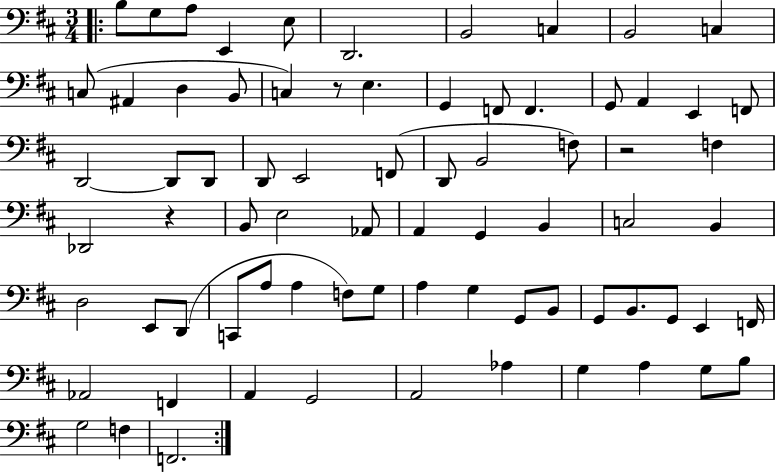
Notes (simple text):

B3/e G3/e A3/e E2/q E3/e D2/h. B2/h C3/q B2/h C3/q C3/e A#2/q D3/q B2/e C3/q R/e E3/q. G2/q F2/e F2/q. G2/e A2/q E2/q F2/e D2/h D2/e D2/e D2/e E2/h F2/e D2/e B2/h F3/e R/h F3/q Db2/h R/q B2/e E3/h Ab2/e A2/q G2/q B2/q C3/h B2/q D3/h E2/e D2/e C2/e A3/e A3/q F3/e G3/e A3/q G3/q G2/e B2/e G2/e B2/e. G2/e E2/q F2/s Ab2/h F2/q A2/q G2/h A2/h Ab3/q G3/q A3/q G3/e B3/e G3/h F3/q F2/h.